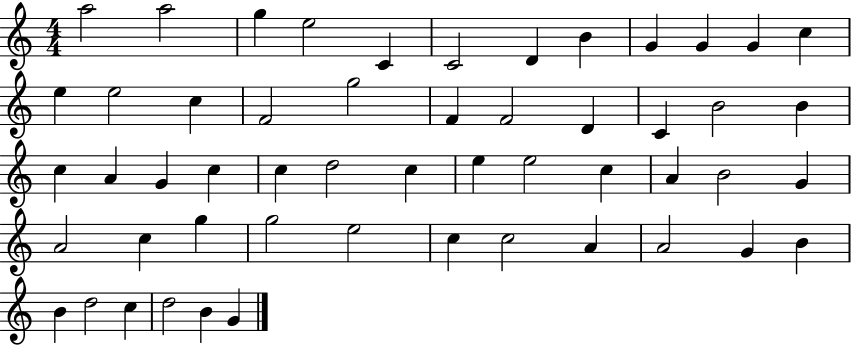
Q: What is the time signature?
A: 4/4